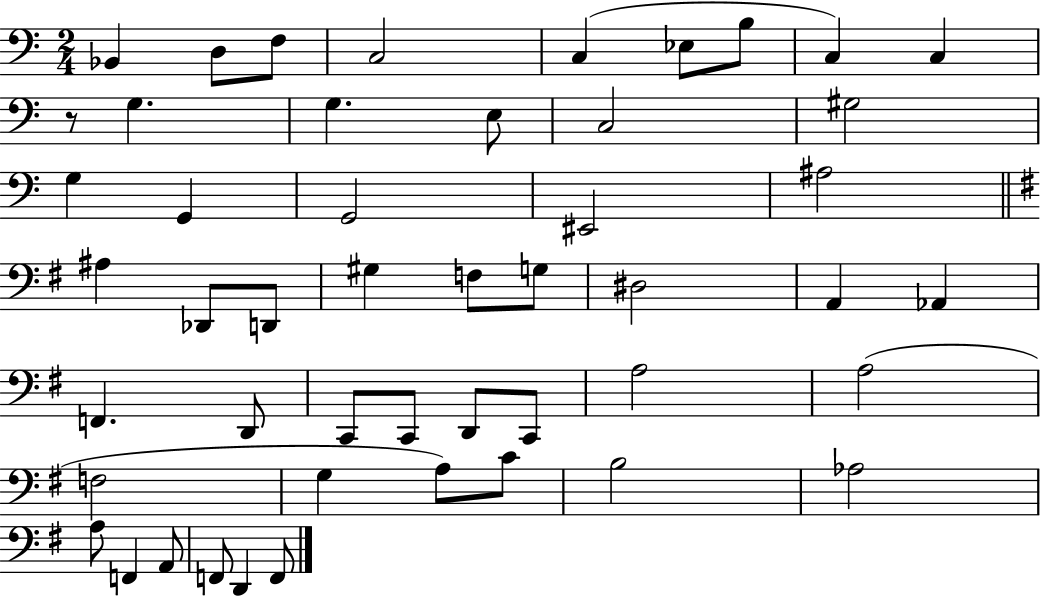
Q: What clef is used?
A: bass